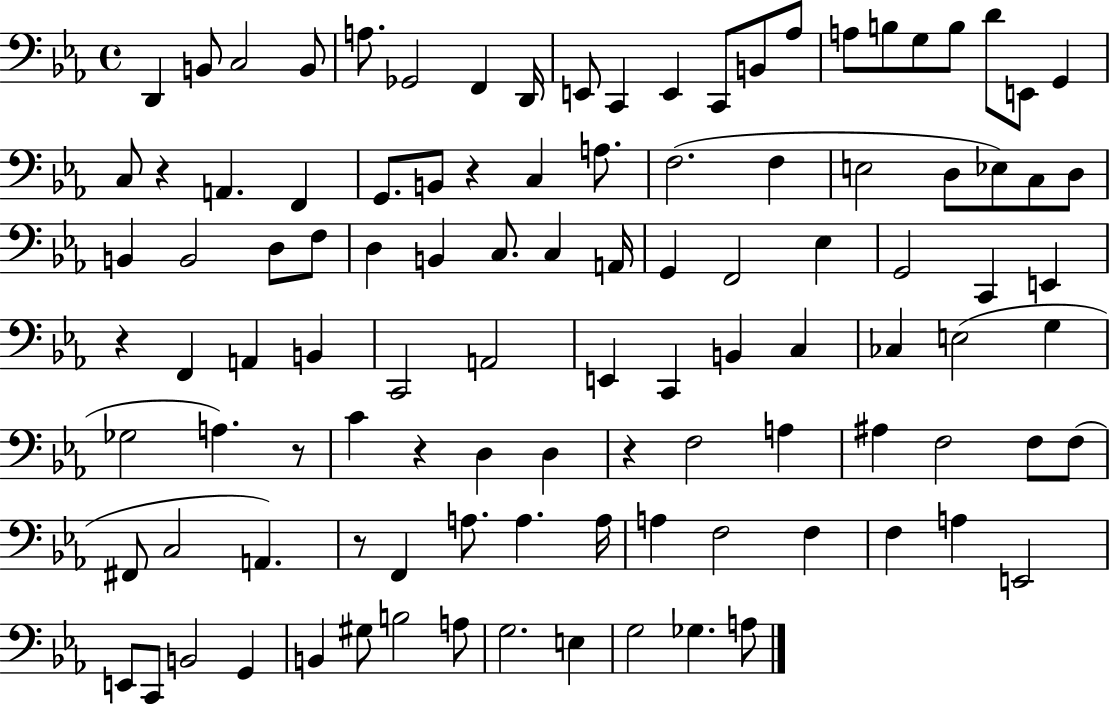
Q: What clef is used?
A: bass